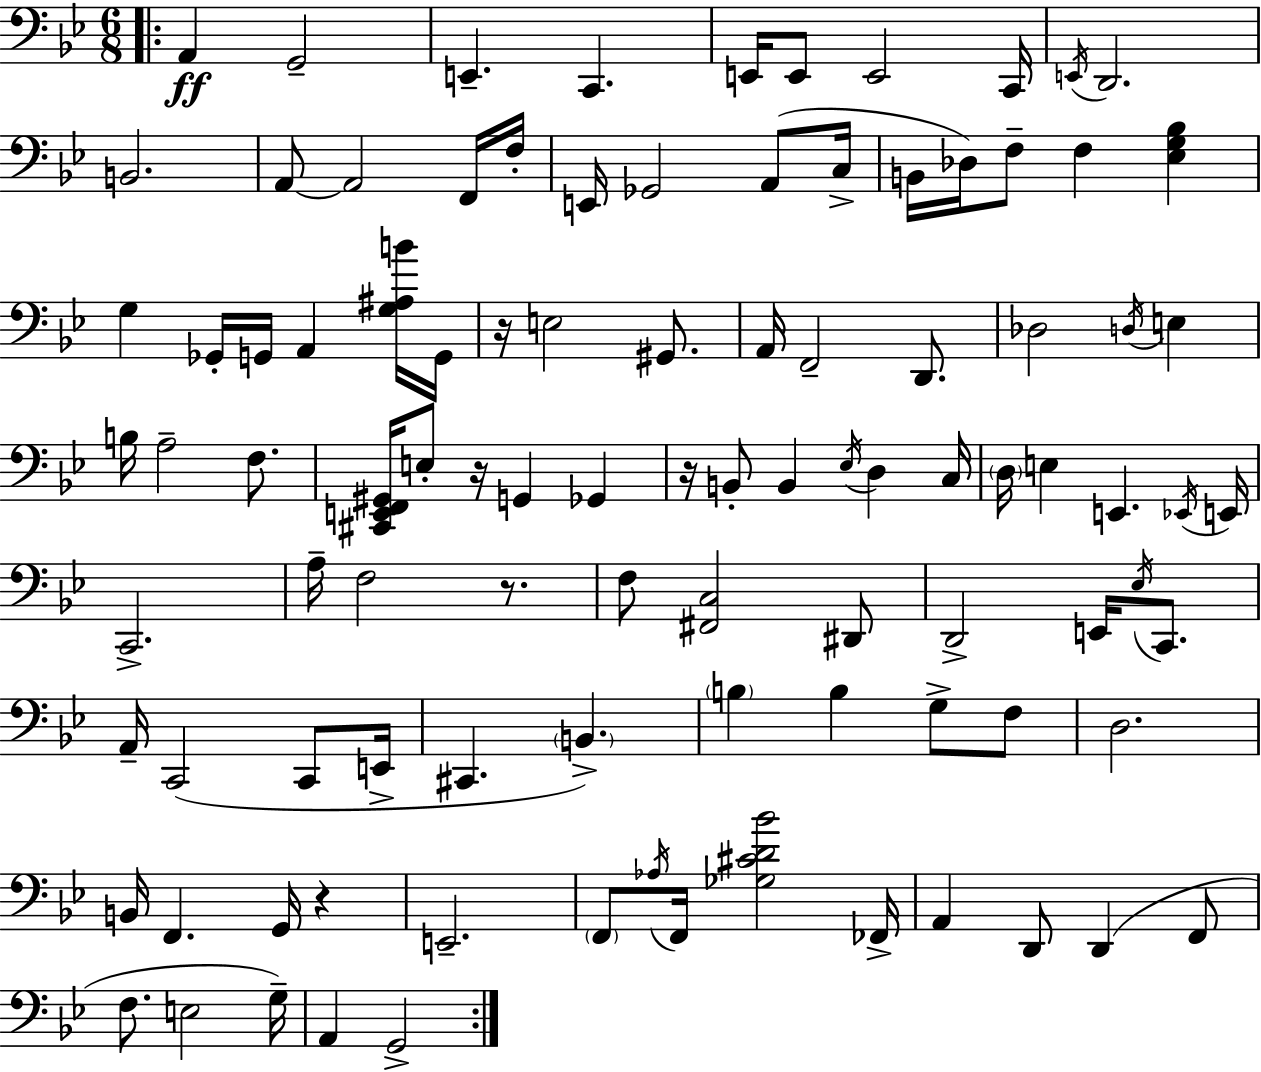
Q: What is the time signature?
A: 6/8